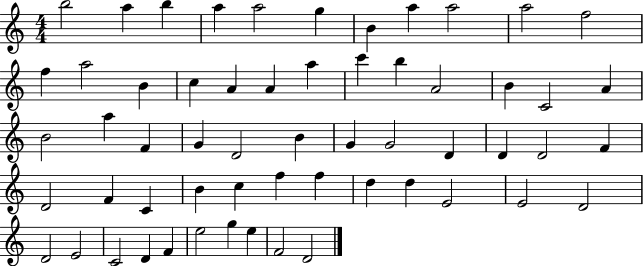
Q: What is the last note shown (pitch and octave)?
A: D4